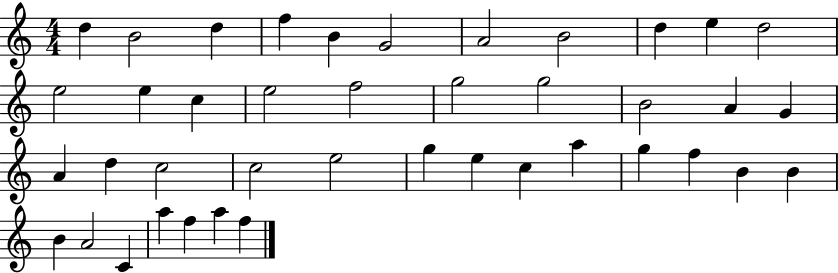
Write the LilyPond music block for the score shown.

{
  \clef treble
  \numericTimeSignature
  \time 4/4
  \key c \major
  d''4 b'2 d''4 | f''4 b'4 g'2 | a'2 b'2 | d''4 e''4 d''2 | \break e''2 e''4 c''4 | e''2 f''2 | g''2 g''2 | b'2 a'4 g'4 | \break a'4 d''4 c''2 | c''2 e''2 | g''4 e''4 c''4 a''4 | g''4 f''4 b'4 b'4 | \break b'4 a'2 c'4 | a''4 f''4 a''4 f''4 | \bar "|."
}